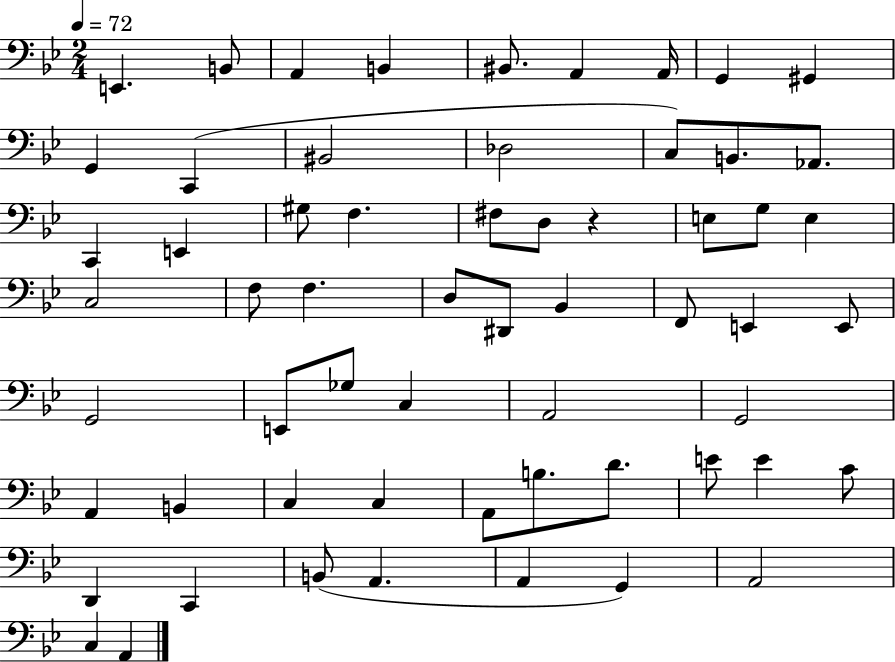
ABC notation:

X:1
T:
M:2/4
L:1/8
Q:1/4=72
K:Bb clef=bass
=E,,3 =B,, | A,,2 =B,,2 | ^B,,3/2 A,,2 A,,/2 | G,,2 ^G,,2 |
G,,2 (C,,2 | ^B,,4 | _D,4 | C,) =B,,3/2 _A,,3/2 |
C,,2 =E,,2 | ^G, F,3 | ^F, D, z2 | =E, G, =E,2 |
C,4 | F, F,3 | D, ^D,, B,,2 | F,, =E,,2 =E,, |
G,,4 | =E,, _G, C,2 | A,,4 | G,,4 |
A,,2 =B,,2 | C,2 C,2 | A,, =B,3/2 D3/2 | =E =E2 C |
D,,2 C,,2 | (=B,, A,,3 | A,,2 G,,2) | A,,4 |
C,2 A,,2 |]